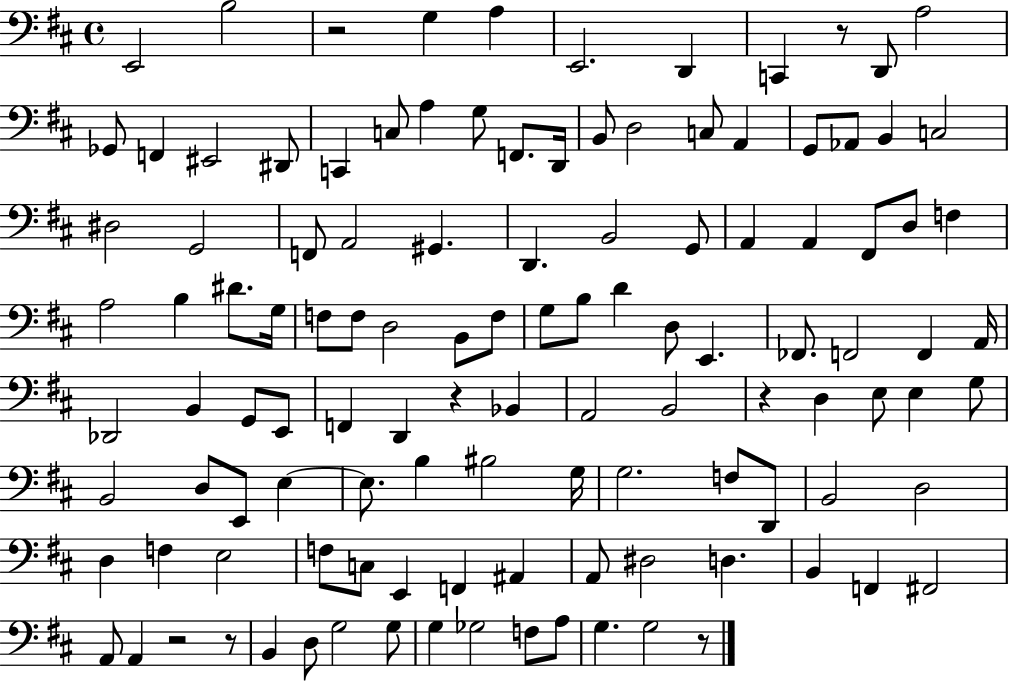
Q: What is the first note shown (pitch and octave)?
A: E2